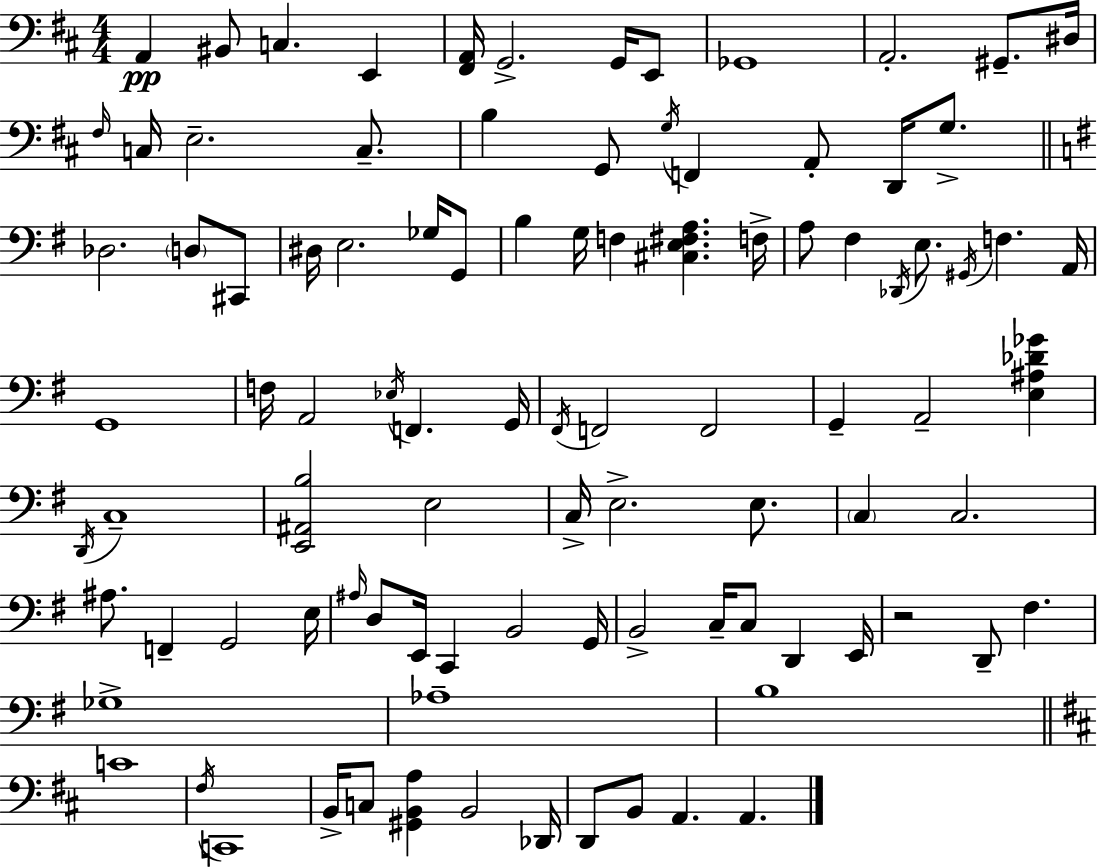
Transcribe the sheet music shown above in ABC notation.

X:1
T:
M:4/4
L:1/8
K:D clef=bass
!pp!A,,2 ^B,, =C,3 E,,2 | [F,,A,,]/2 !accent!G,,6 G,,/2 E,, | _G,,8 | .A,,6 !tenuto!^G,,3/2 ^D,/2 |
{F,/2} =C,/2 !tenuto!E,6 !tenuto!=C,3/2 | B,2 G,, {/G,/2} =F,,2 .A,, D,,/2 !accent!G,3/2 ||
K:G clef=bass
_D,6 =D, ^C,, | ^D,/2 E,6 _G,/2 =G,, | B,2 G,/2 =F,2 [^C,E,^F,A,]3 !accent!=F,/2 | A, F,2 {/_D,,/2} E,3/2 {/^G,,/2} =F,3 A,,/2 |
G,,8 | =F,/2 A,,4 {/_E,/2} =F,,3 G,,/2 | {/F,,/2} =F,,4 =F,,4 | !tenuto!G,,2 !tenuto!A,,4 [E,^A,_D_G]2 |
{/D,,/2} !tenuto!C,8 | [E,,^A,,B,]4 E,4 | !accent!C,/2 !accent!E,6 E,3/2 | C,2 C,6 |
^A,3/2 !tenuto!=F,,2 G,,4 E,/2 | {^A,/2} D, E,,/2 C,,2 B,,4 G,,/2 | !accent!B,,4 !tenuto!C,/2 C, D,,2 E,,/2 | z4 !tenuto!D,, F,3 |
!accent!_G,8 | !tenuto!_A,8 | B,8 ||
K:D clef=bass
=C8 | {/F,/2} =C,,8 | !accent!B,,/2 =C, [^G,,B,,A,]2 B,,4 _D,,/2 | D,, B,, A,,3 A,,3 |]